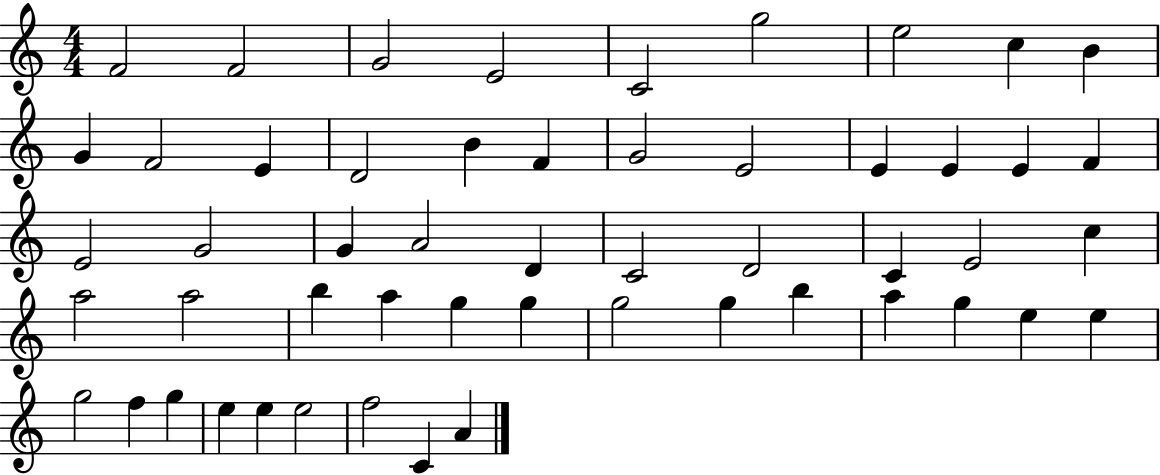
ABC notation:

X:1
T:
M:4/4
L:1/8
K:C
F4 F4 | G4 E4 | C4 g4 | e4 c2 B2 |
G2 F4 E2 | D4 B2 F2 | G4 E4 | E2 E2 E2 F2 |
E4 G4 | G2 A4 D2 | C4 D4 | C2 E4 c2 |
a4 a4 | b2 a2 g2 g2 | g4 g2 b2 | a2 g2 e2 e2 |
g4 f2 g2 | e2 e2 e4 | f4 C2 A2 |]